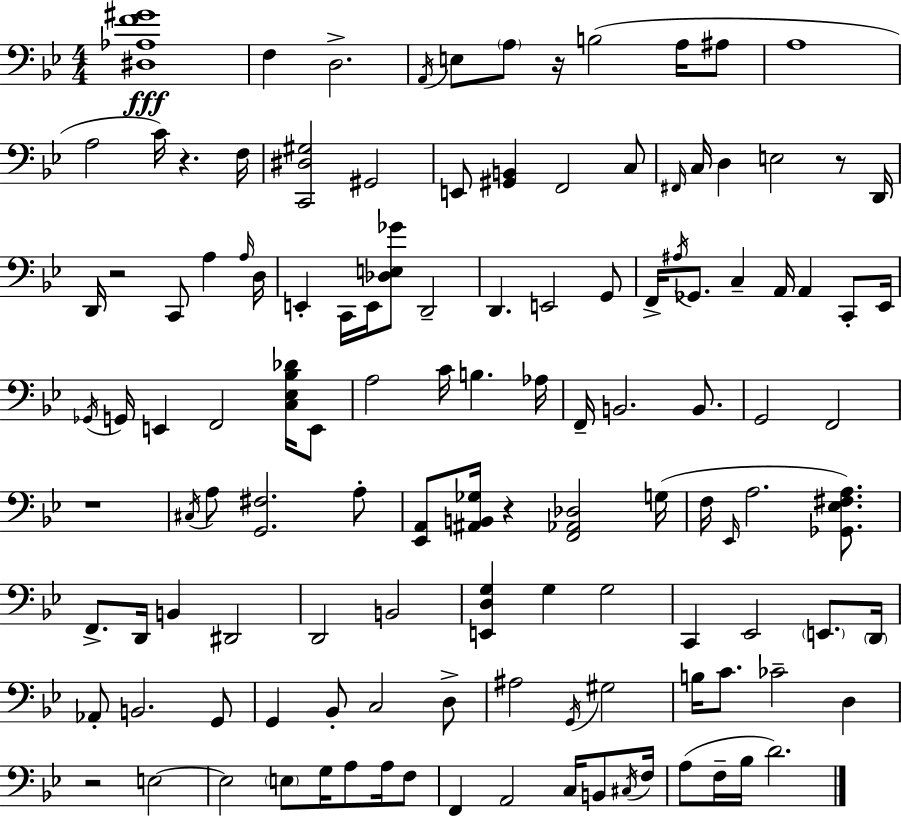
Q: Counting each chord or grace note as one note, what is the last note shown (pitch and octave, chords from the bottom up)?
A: D4